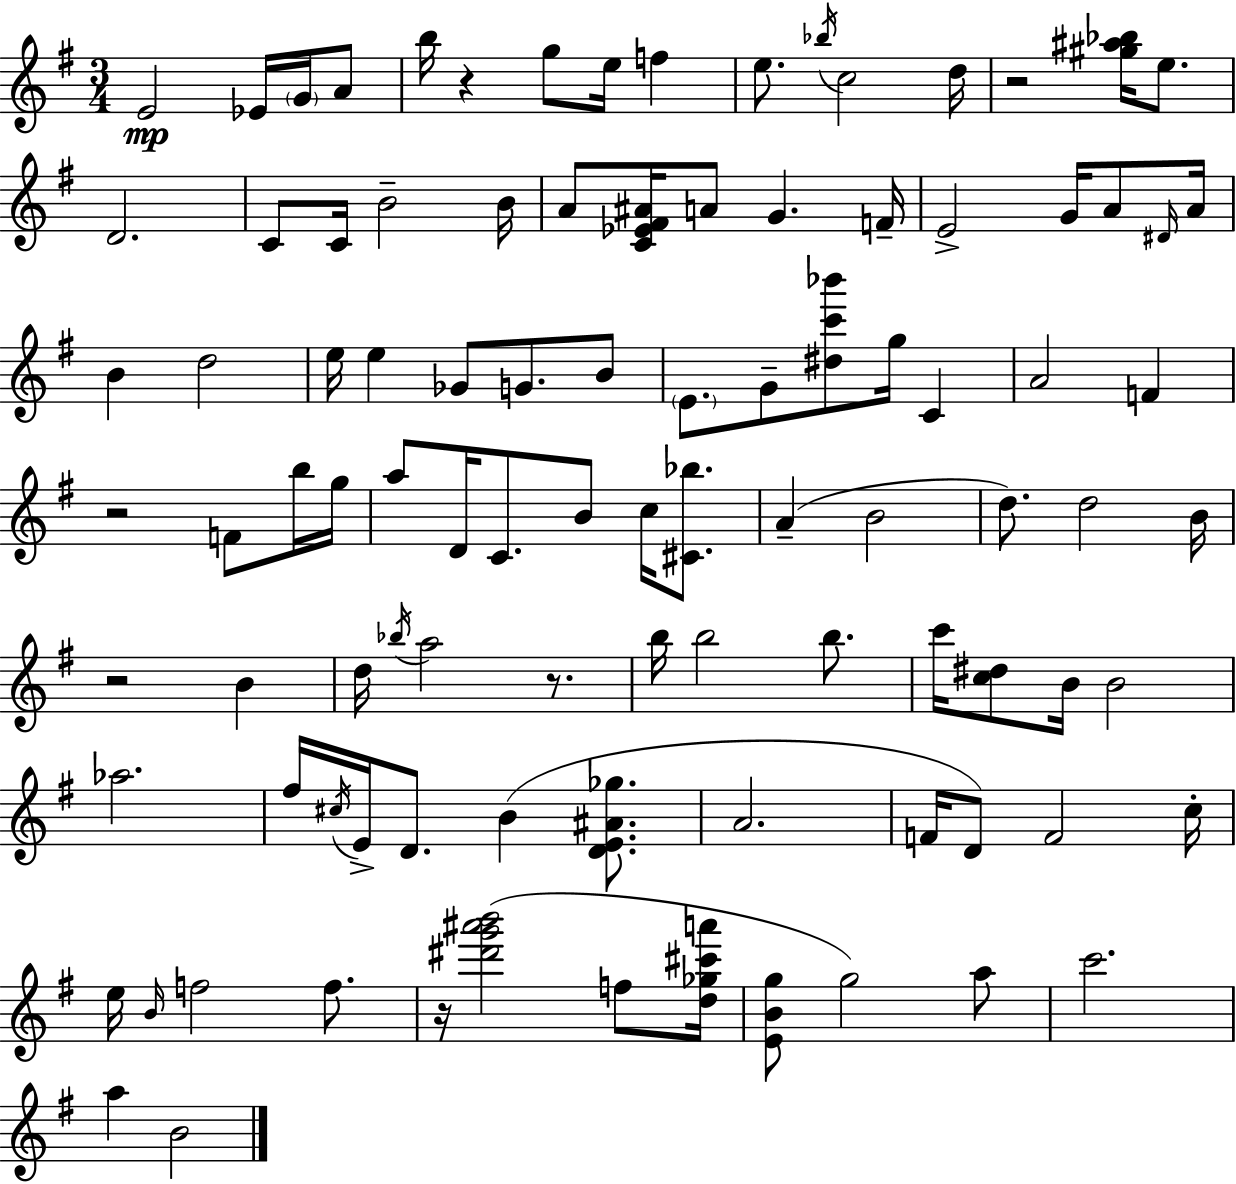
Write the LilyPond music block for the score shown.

{
  \clef treble
  \numericTimeSignature
  \time 3/4
  \key g \major
  e'2\mp ees'16 \parenthesize g'16 a'8 | b''16 r4 g''8 e''16 f''4 | e''8. \acciaccatura { bes''16 } c''2 d''16 | r2 <gis'' ais'' bes''>16 e''8. | \break d'2. | c'8 c'16 b'2-- b'16 | a'8 <c' ees' fis' ais'>16 a'8 g'4. f'16-- | e'2-> g'16 a'8 \grace { dis'16 } a'16 | \break b'4 d''2 | e''16 e''4 ges'8 g'8. b'8 | \parenthesize e'8. g'8-- <dis'' c''' bes'''>8 g''16 c'4 | a'2 f'4 | \break r2 f'8 b''16 g''16 | a''8 d'16 c'8. b'8 c''16 <cis' bes''>8. | a'4--( b'2 | d''8.) d''2 b'16 | \break r2 b'4 | d''16 \acciaccatura { bes''16 } a''2 r8. | b''16 b''2 b''8. | c'''16 <c'' dis''>8 b'16 b'2 | \break aes''2. | fis''16 \acciaccatura { cis''16 } e'16-> d'8. b'4( <d' e' ais' ges''>8. | a'2. | f'16 d'8) f'2 c''16-. | \break e''16 \grace { b'16 } f''2 f''8. | r16 <dis''' g''' ais''' b'''>2( f''8 <d'' ges'' cis''' a'''>16 | <e' b' g''>8 g''2) a''8 | c'''2. | \break a''4 b'2 | \bar "|."
}